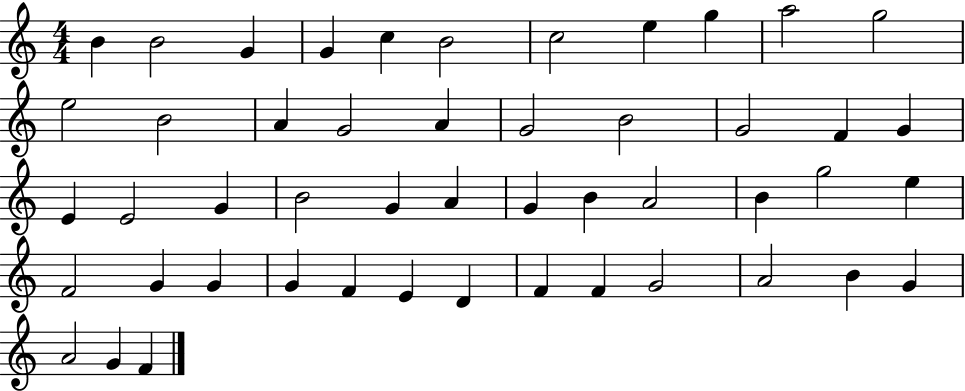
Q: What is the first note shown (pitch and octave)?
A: B4